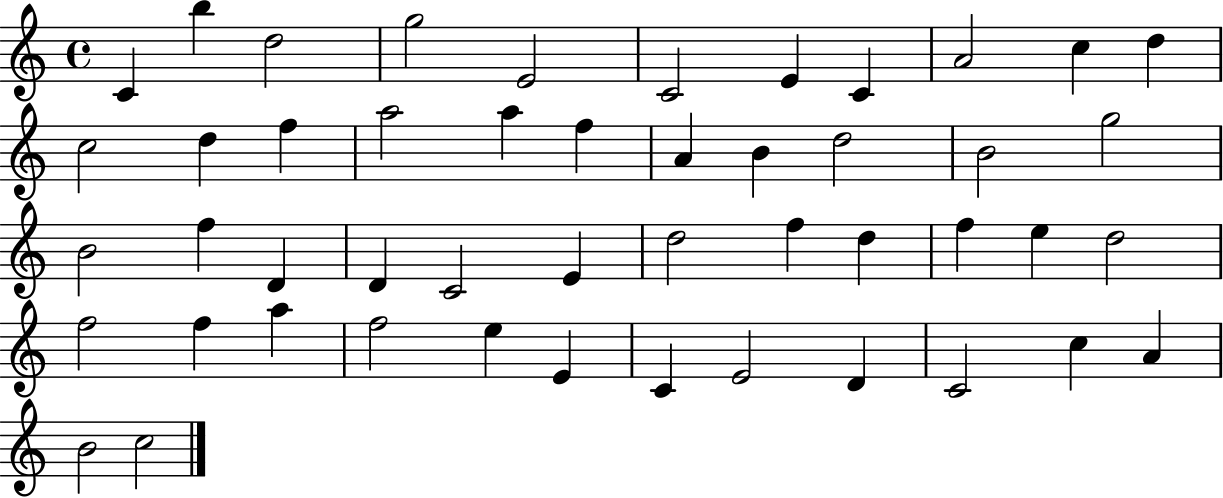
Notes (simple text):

C4/q B5/q D5/h G5/h E4/h C4/h E4/q C4/q A4/h C5/q D5/q C5/h D5/q F5/q A5/h A5/q F5/q A4/q B4/q D5/h B4/h G5/h B4/h F5/q D4/q D4/q C4/h E4/q D5/h F5/q D5/q F5/q E5/q D5/h F5/h F5/q A5/q F5/h E5/q E4/q C4/q E4/h D4/q C4/h C5/q A4/q B4/h C5/h